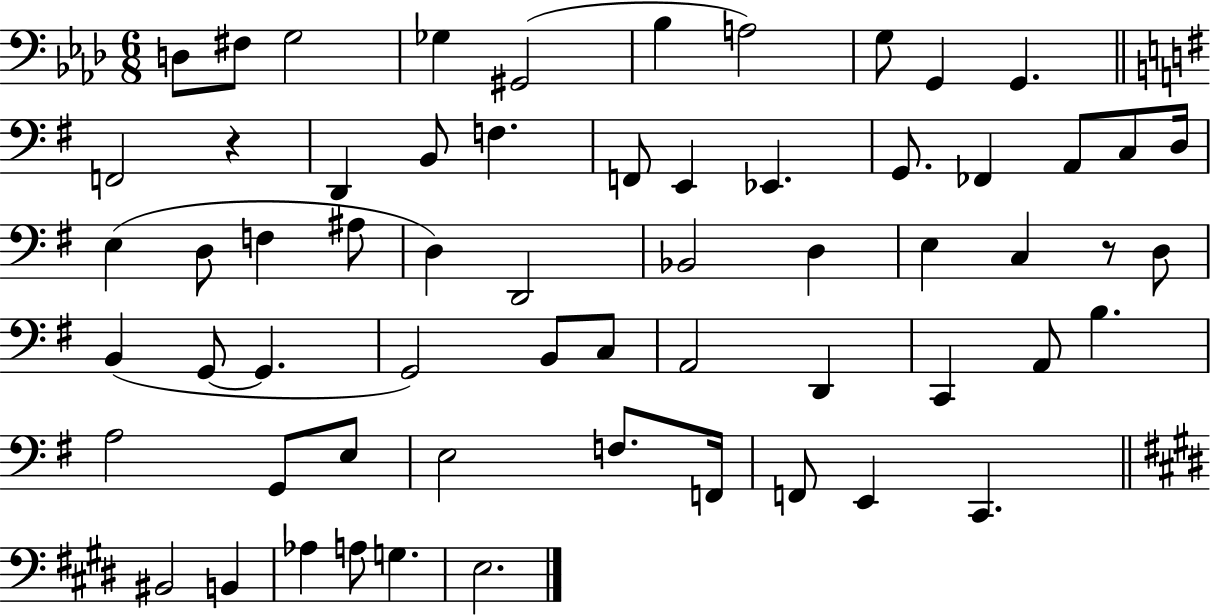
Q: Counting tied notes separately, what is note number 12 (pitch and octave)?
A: D2